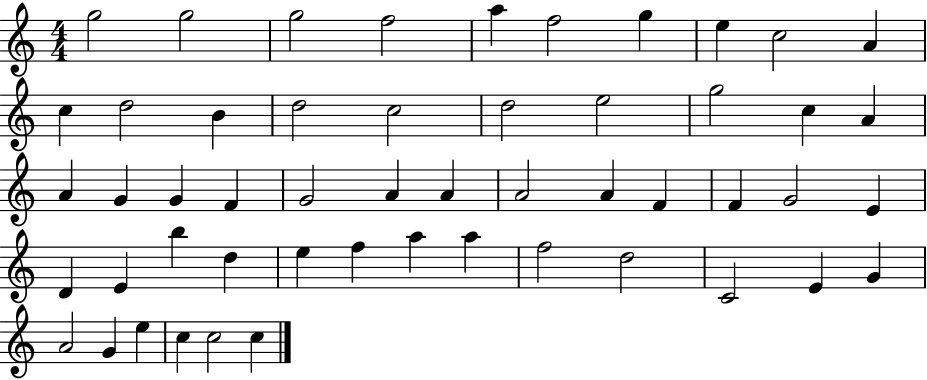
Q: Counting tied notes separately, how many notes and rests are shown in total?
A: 52